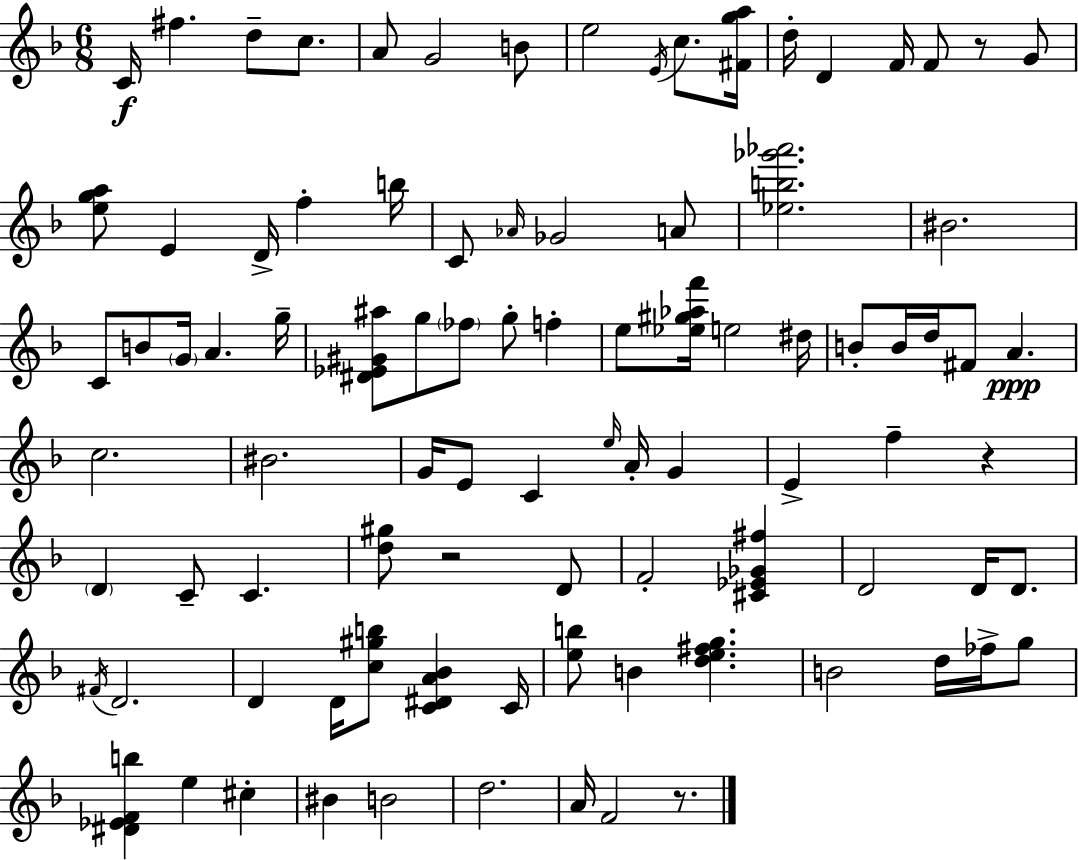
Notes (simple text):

C4/s F#5/q. D5/e C5/e. A4/e G4/h B4/e E5/h {E4/s} C5/e. [F#4,G5,A5]/s D5/s D4/q F4/s F4/e R/e G4/e [E5,G5,A5]/e E4/q D4/s F5/q B5/s C4/e {Ab4/s} Gb4/h A4/e [Eb5,B5,Gb6,Ab6]/h. B#4/h. C4/e B4/e G4/s A4/q. G5/s [D#4,Eb4,G#4,A#5]/e G5/e Fb5/e G5/e F5/q E5/e [Eb5,G#5,Ab5,F6]/s E5/h D#5/s B4/e B4/s D5/s F#4/e A4/q. C5/h. B#4/h. G4/s E4/e C4/q {E5/s} A4/s G4/q E4/q F5/q R/q D4/q C4/e C4/q. [D5,G#5]/e R/h D4/e F4/h [C#4,Eb4,Gb4,F#5]/q D4/h D4/s D4/e. {F#4/s} D4/h. D4/q D4/s [C5,G#5,B5]/e [C4,D#4,A4,Bb4]/q C4/s [E5,B5]/e B4/q [D5,E5,F#5,G5]/q. B4/h D5/s Fb5/s G5/e [D#4,Eb4,F4,B5]/q E5/q C#5/q B#4/q B4/h D5/h. A4/s F4/h R/e.